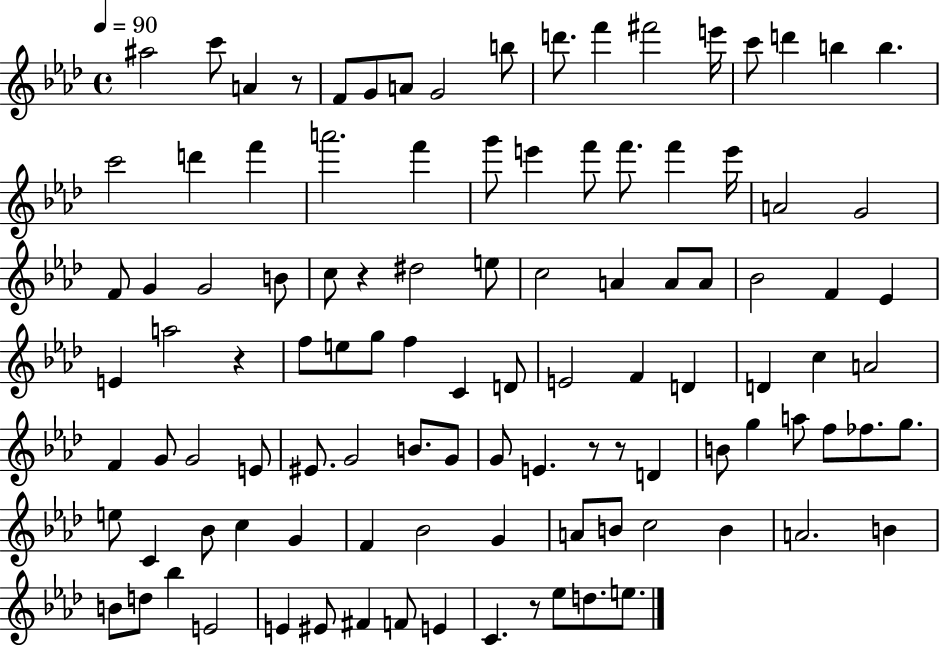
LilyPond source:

{
  \clef treble
  \time 4/4
  \defaultTimeSignature
  \key aes \major
  \tempo 4 = 90
  ais''2 c'''8 a'4 r8 | f'8 g'8 a'8 g'2 b''8 | d'''8. f'''4 fis'''2 e'''16 | c'''8 d'''4 b''4 b''4. | \break c'''2 d'''4 f'''4 | a'''2. f'''4 | g'''8 e'''4 f'''8 f'''8. f'''4 e'''16 | a'2 g'2 | \break f'8 g'4 g'2 b'8 | c''8 r4 dis''2 e''8 | c''2 a'4 a'8 a'8 | bes'2 f'4 ees'4 | \break e'4 a''2 r4 | f''8 e''8 g''8 f''4 c'4 d'8 | e'2 f'4 d'4 | d'4 c''4 a'2 | \break f'4 g'8 g'2 e'8 | eis'8. g'2 b'8. g'8 | g'8 e'4. r8 r8 d'4 | b'8 g''4 a''8 f''8 fes''8. g''8. | \break e''8 c'4 bes'8 c''4 g'4 | f'4 bes'2 g'4 | a'8 b'8 c''2 b'4 | a'2. b'4 | \break b'8 d''8 bes''4 e'2 | e'4 eis'8 fis'4 f'8 e'4 | c'4. r8 ees''8 d''8. e''8. | \bar "|."
}